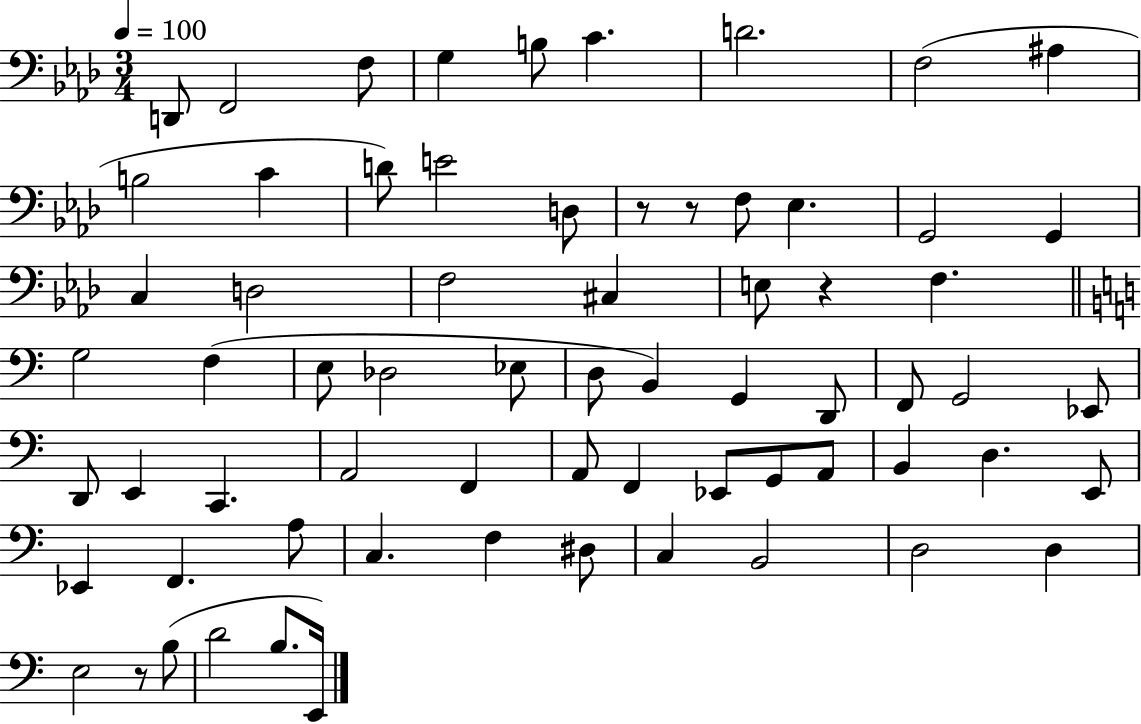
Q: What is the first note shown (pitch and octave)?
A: D2